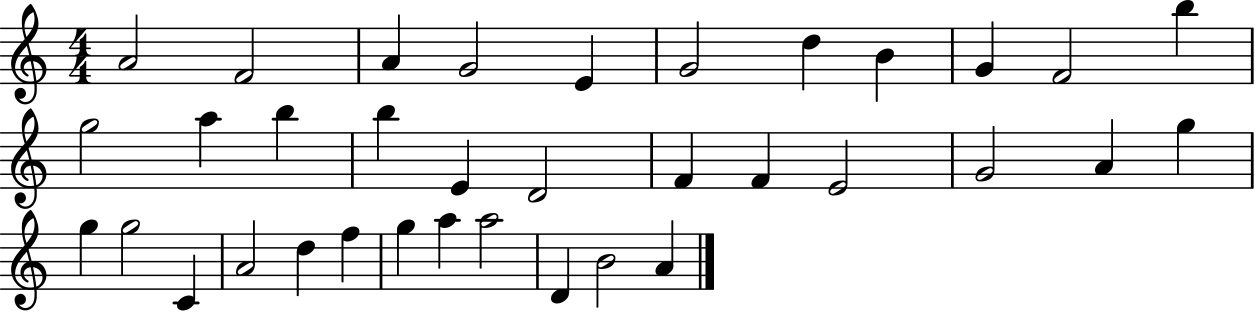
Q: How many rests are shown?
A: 0